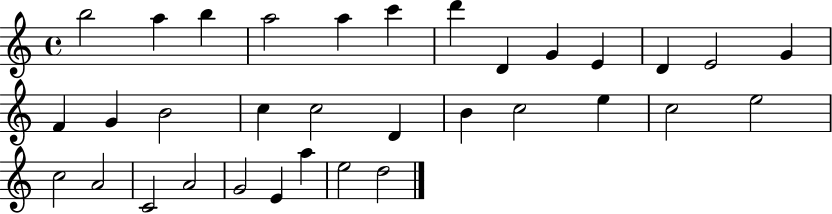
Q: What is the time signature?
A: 4/4